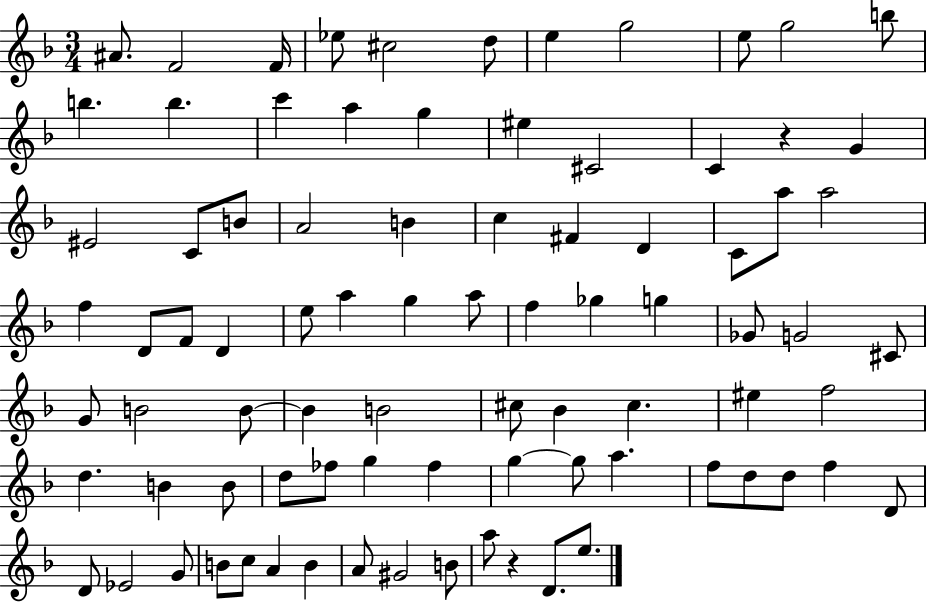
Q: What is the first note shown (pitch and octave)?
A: A#4